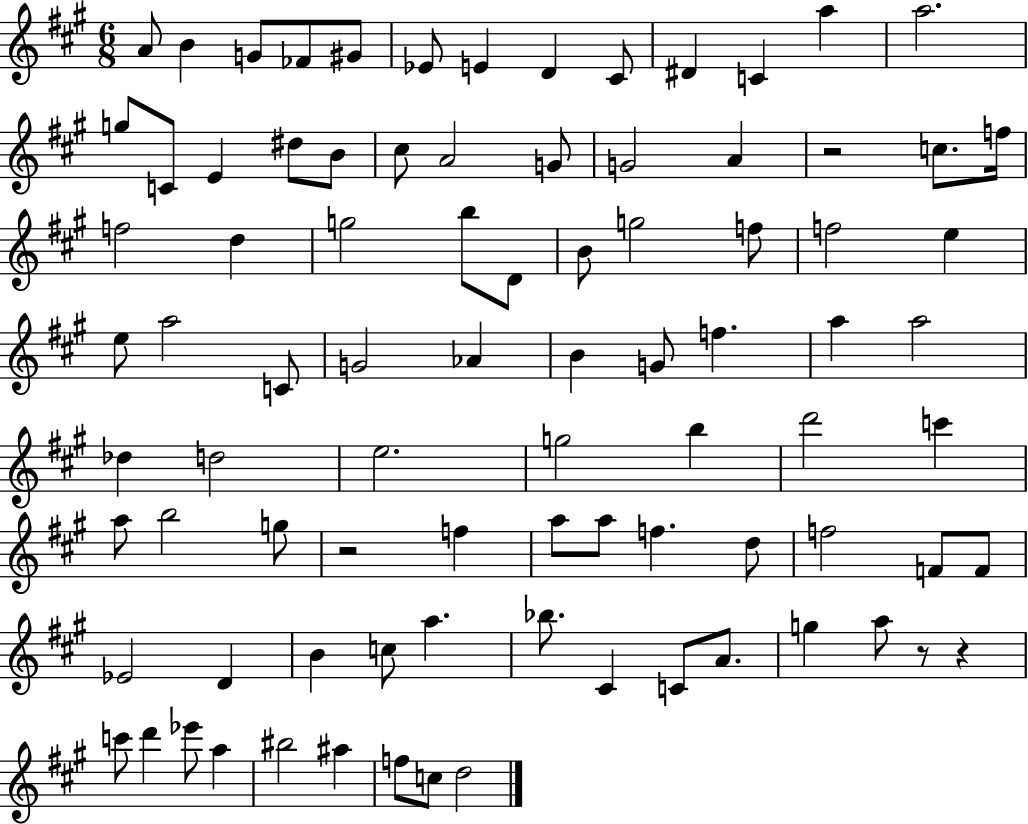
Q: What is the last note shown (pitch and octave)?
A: D5